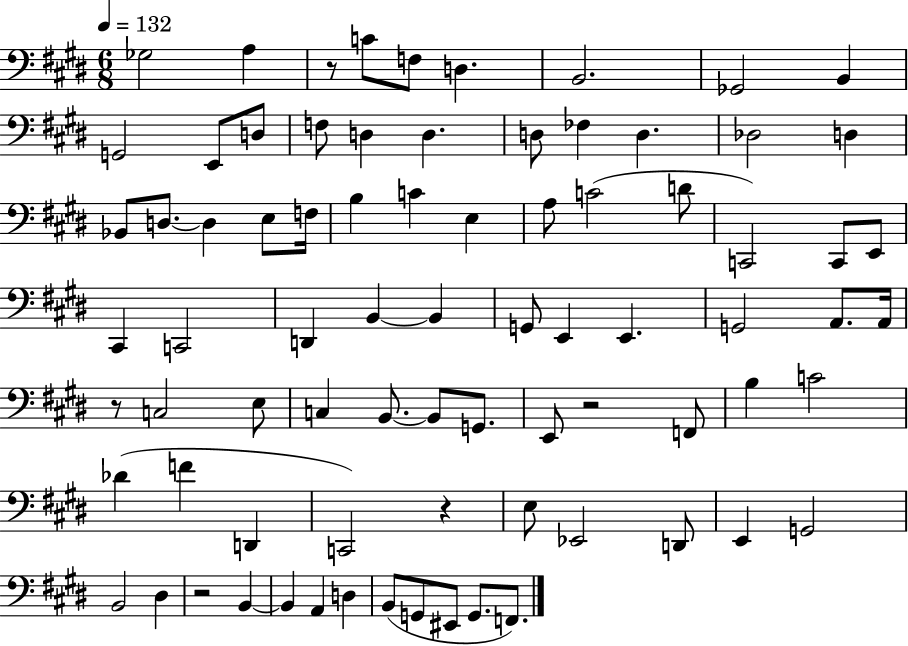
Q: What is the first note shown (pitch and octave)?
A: Gb3